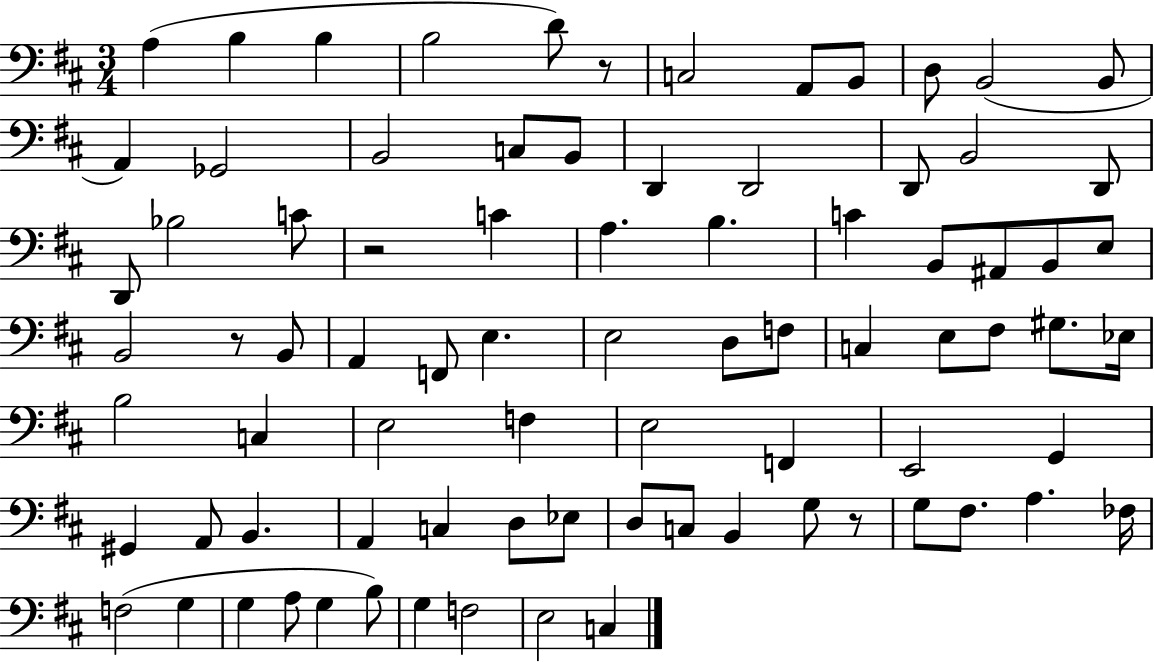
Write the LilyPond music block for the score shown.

{
  \clef bass
  \numericTimeSignature
  \time 3/4
  \key d \major
  a4( b4 b4 | b2 d'8) r8 | c2 a,8 b,8 | d8 b,2( b,8 | \break a,4) ges,2 | b,2 c8 b,8 | d,4 d,2 | d,8 b,2 d,8 | \break d,8 bes2 c'8 | r2 c'4 | a4. b4. | c'4 b,8 ais,8 b,8 e8 | \break b,2 r8 b,8 | a,4 f,8 e4. | e2 d8 f8 | c4 e8 fis8 gis8. ees16 | \break b2 c4 | e2 f4 | e2 f,4 | e,2 g,4 | \break gis,4 a,8 b,4. | a,4 c4 d8 ees8 | d8 c8 b,4 g8 r8 | g8 fis8. a4. fes16 | \break f2( g4 | g4 a8 g4 b8) | g4 f2 | e2 c4 | \break \bar "|."
}